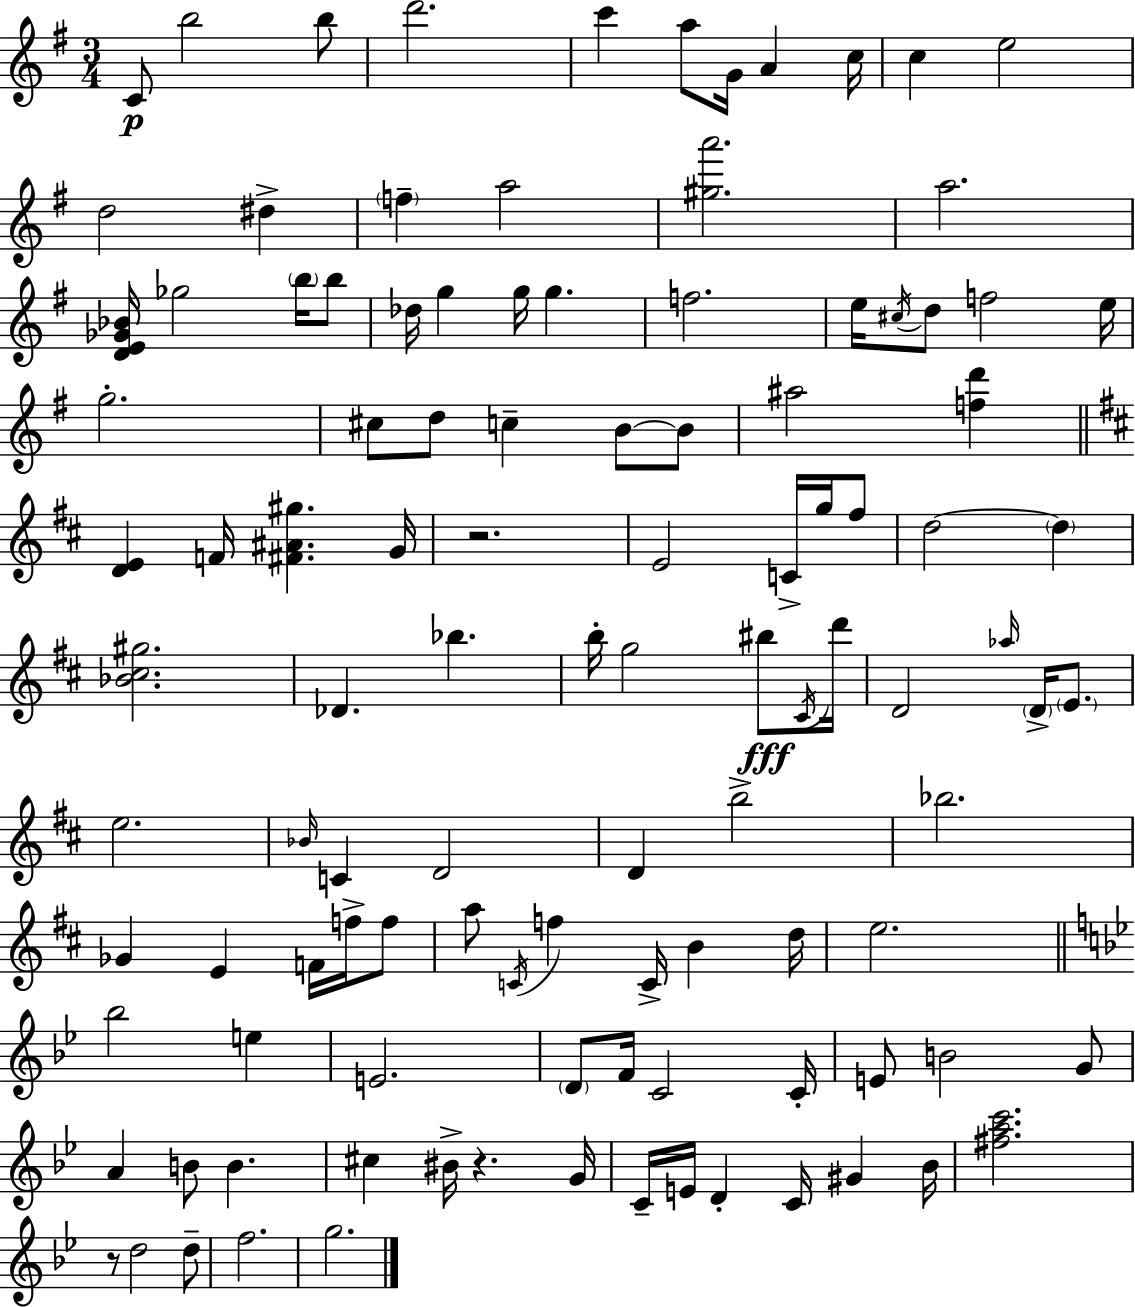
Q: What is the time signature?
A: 3/4